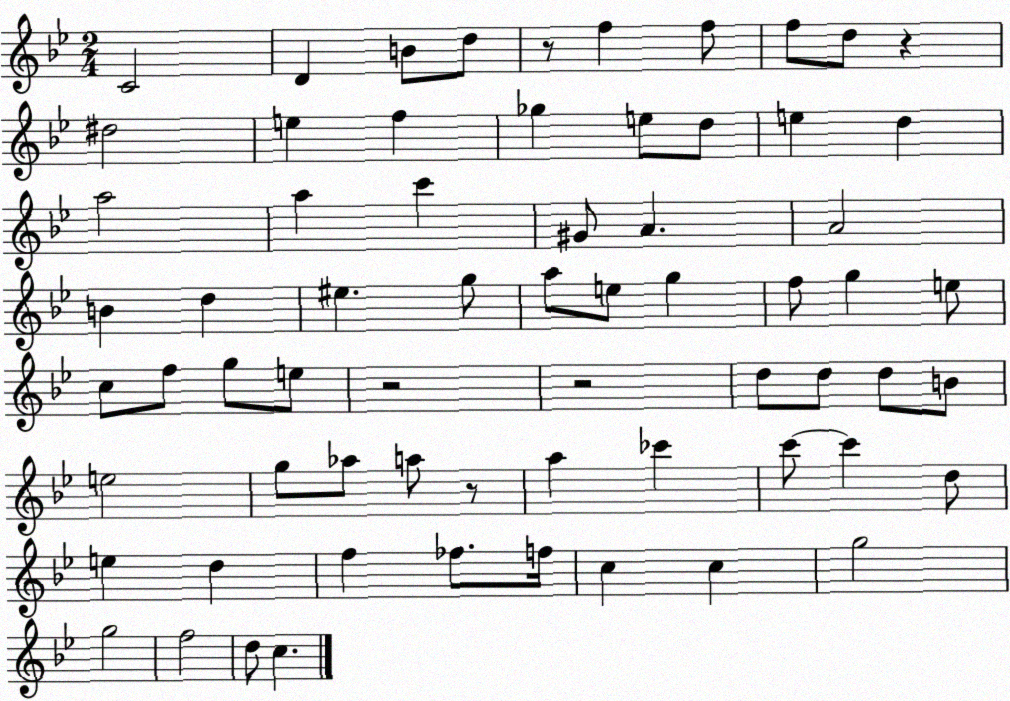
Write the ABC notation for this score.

X:1
T:
M:2/4
L:1/8
K:Bb
C4 | D2 =B d | z f2 f | f d z2 |
^d4 | =e2 f2 | _g2 =e d | =e2 d2 |
a4 | a2 c'2 | ^G A3 | A4 |
=B2 d2 | ^e3 g | a =e g2 | f g2 =e |
c f g =e | z4 | z4 | d d d =B |
=e4 | g _a =a z | a2 _c'2 | c'- c'2 d |
=e2 d2 | f2 _f3/2 =f/2 | c2 c2 | g4 |
g4 | f4 | d c3 |]